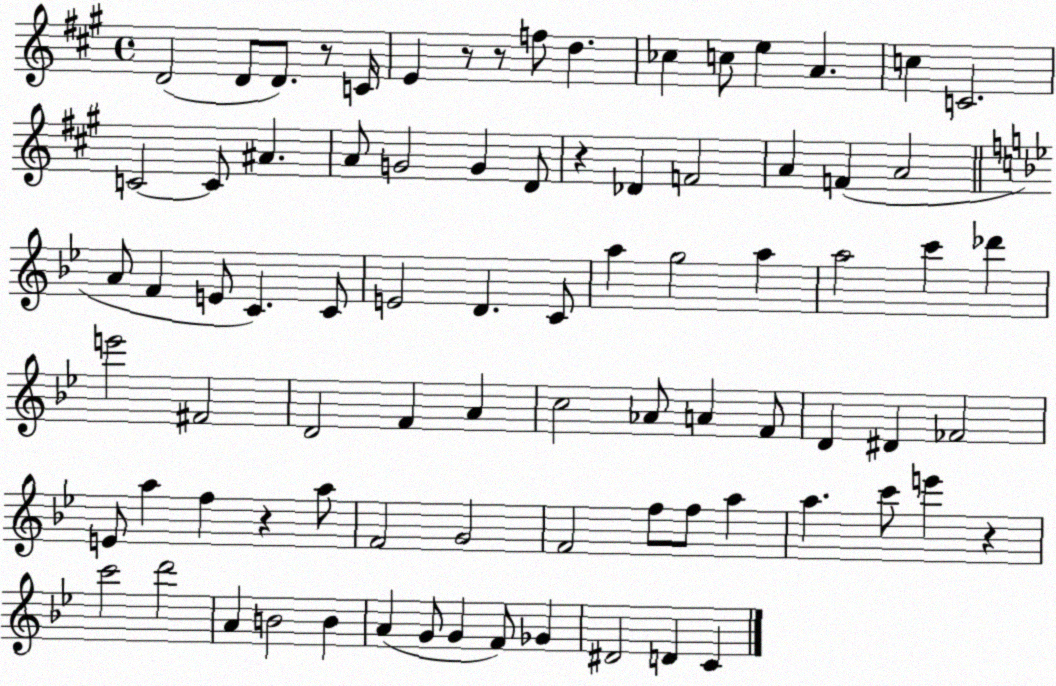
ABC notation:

X:1
T:
M:C
L:1/8
K:A
(D4 D D3/2) z =C/2 | E2 z z =f d3 | _c2 =c e2 A3 | =c2 =C6 |
=C4- =C ^A3 | A =G4 =G2 D | z2 _D2 =F4 | A2 (=F2 A4 ||
K:Bb
A F2 =E C3) C | =E4 D3 C | a2 g4 a2 | a4 c'2 _d'2 |
=e'4 ^F4 | D4 F2 A2 | c4 _A =A2 F | D2 ^D2 _F4 |
=E a2 f2 z2 a | F4 G4 | F4 f f a2 | a3 c' =e'2 z2 |
c'4 d'4 | A2 =B4 =B2 | (A2 G G2 F) _G2 | ^D4 =D2 C2 |]